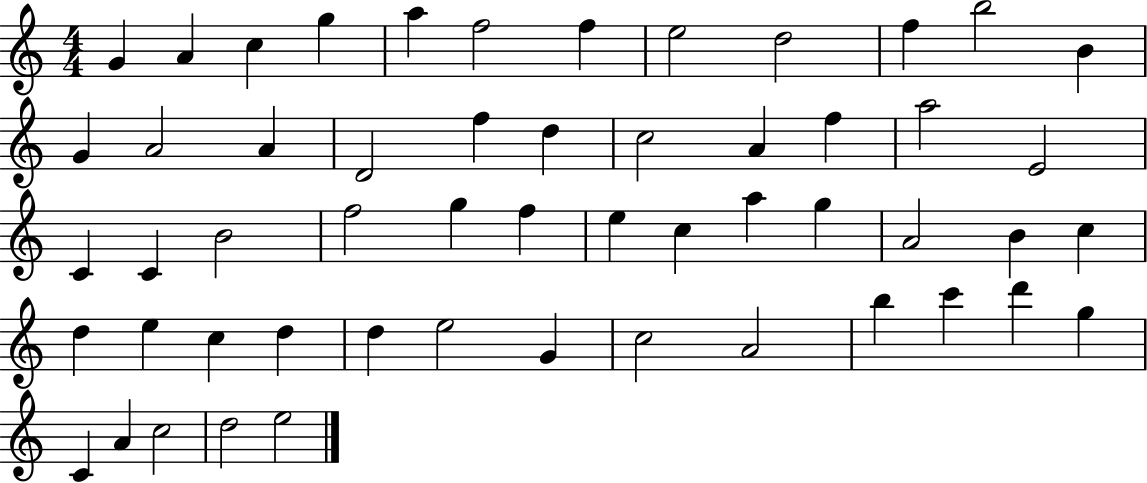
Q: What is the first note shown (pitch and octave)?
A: G4